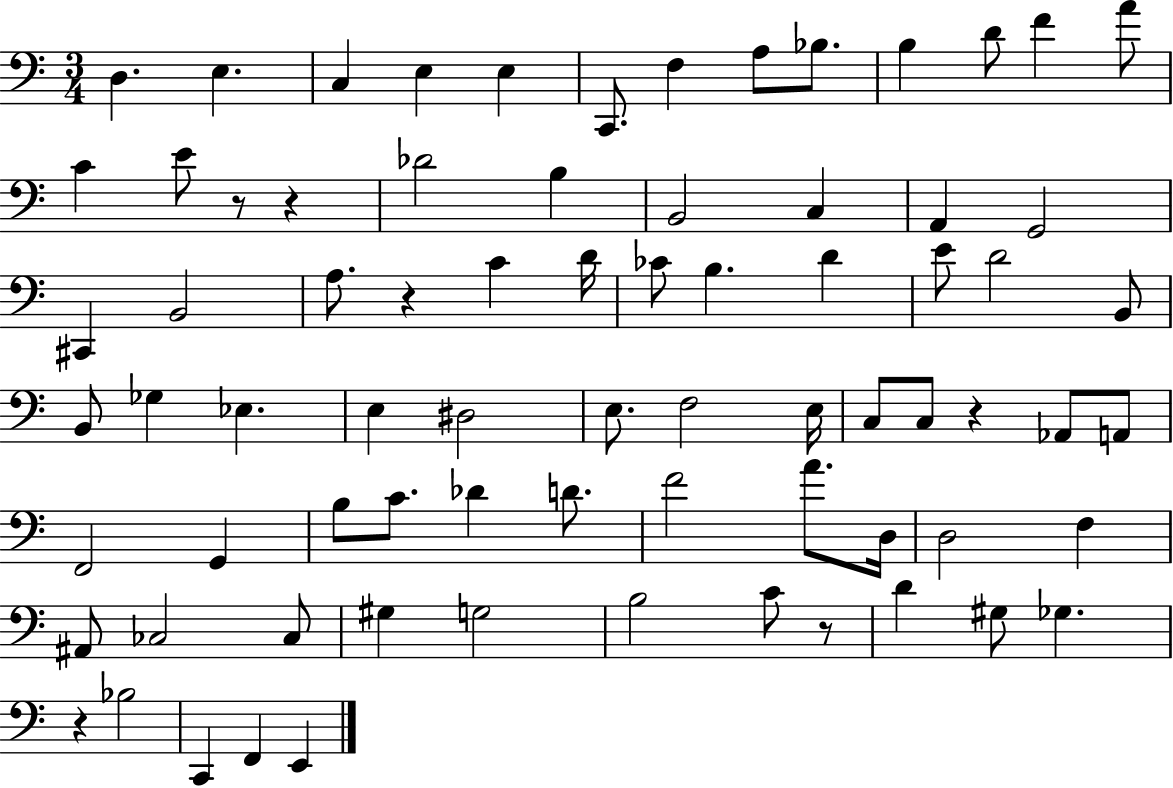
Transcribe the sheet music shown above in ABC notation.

X:1
T:
M:3/4
L:1/8
K:C clef=bass
D,3 E,3 | C,2 E,2 E,2 | C,,3/2 F,2 A, _B,3/2 | B,2 D F2 A |
C2 E z z2 | _D4 B,2 | B,,4 C,2 | A,,2 G,,4 |
^C,,2 B,,4 | A,3/2 z2 C2 D/2 | _C B,3 D2 | E D4 B,, |
B,, _G,2 _E,3 | E,2 ^D,4 | E,3/2 F,4 E,/2 | C, C, z2 _A,, =A,, |
F,,4 G,,2 | B, C3/2 _D2 =D3/2 | F4 A3/2 D,/2 | D,4 F,2 |
^A,, _C,4 _C, | ^G,2 =G,4 | B,4 C z | D2 ^G, _G,3 |
z2 _B,4 | C,,2 F,,2 E,,2 |]